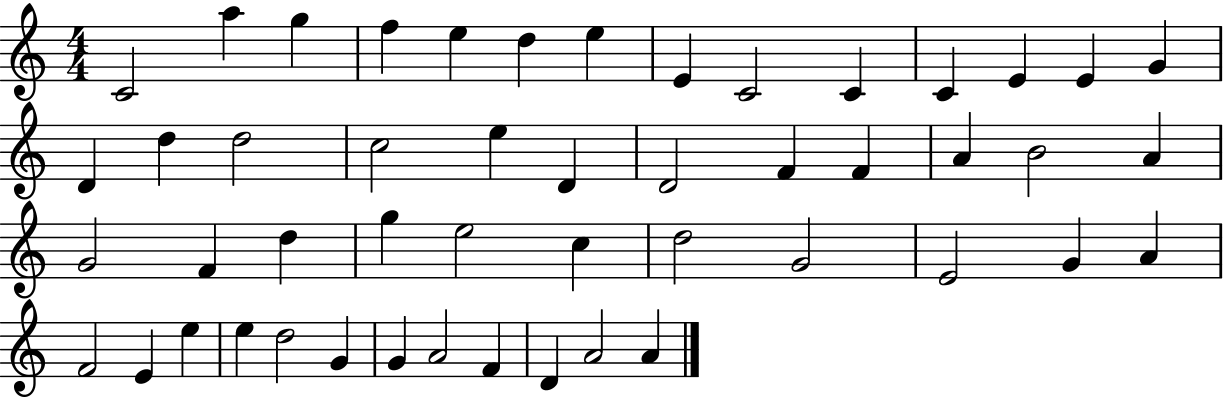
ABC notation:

X:1
T:
M:4/4
L:1/8
K:C
C4 a2 g2 | f2 e2 d2 e2 | E2 C4 C2 | C2 E2 E2 G2 |
D2 d2 d4 | c4 e2 D2 | D4 F2 F2 | A2 B4 A2 |
G4 F2 d2 | g2 e4 c2 | d4 G4 | E4 G2 A2 |
F4 E2 e2 | e2 d4 G2 | G2 A4 F2 | D2 A4 A2 |]